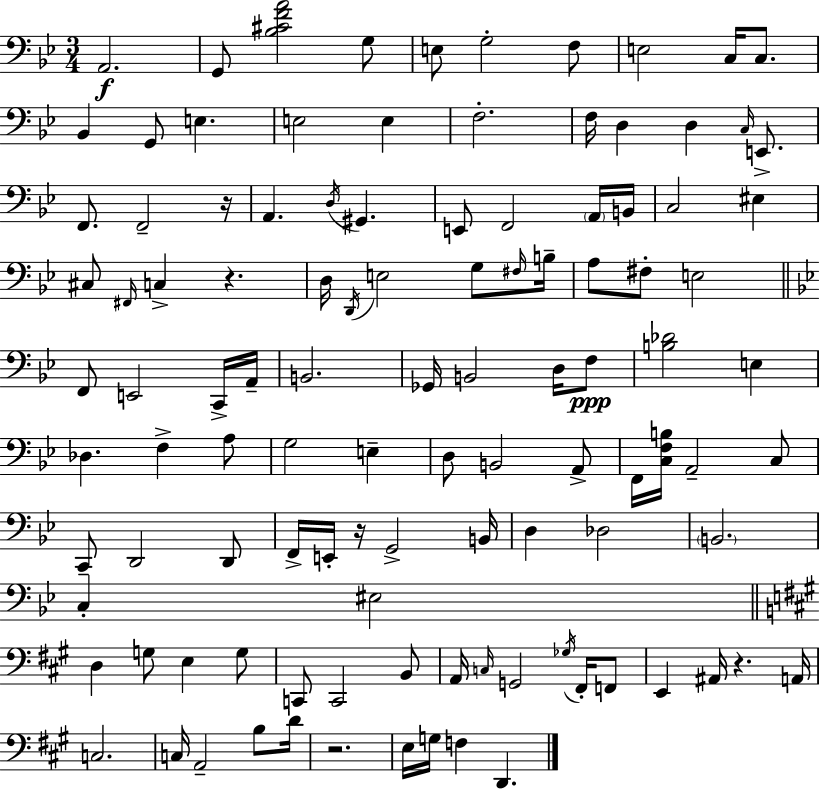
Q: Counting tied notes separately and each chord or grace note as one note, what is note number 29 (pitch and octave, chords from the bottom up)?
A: A2